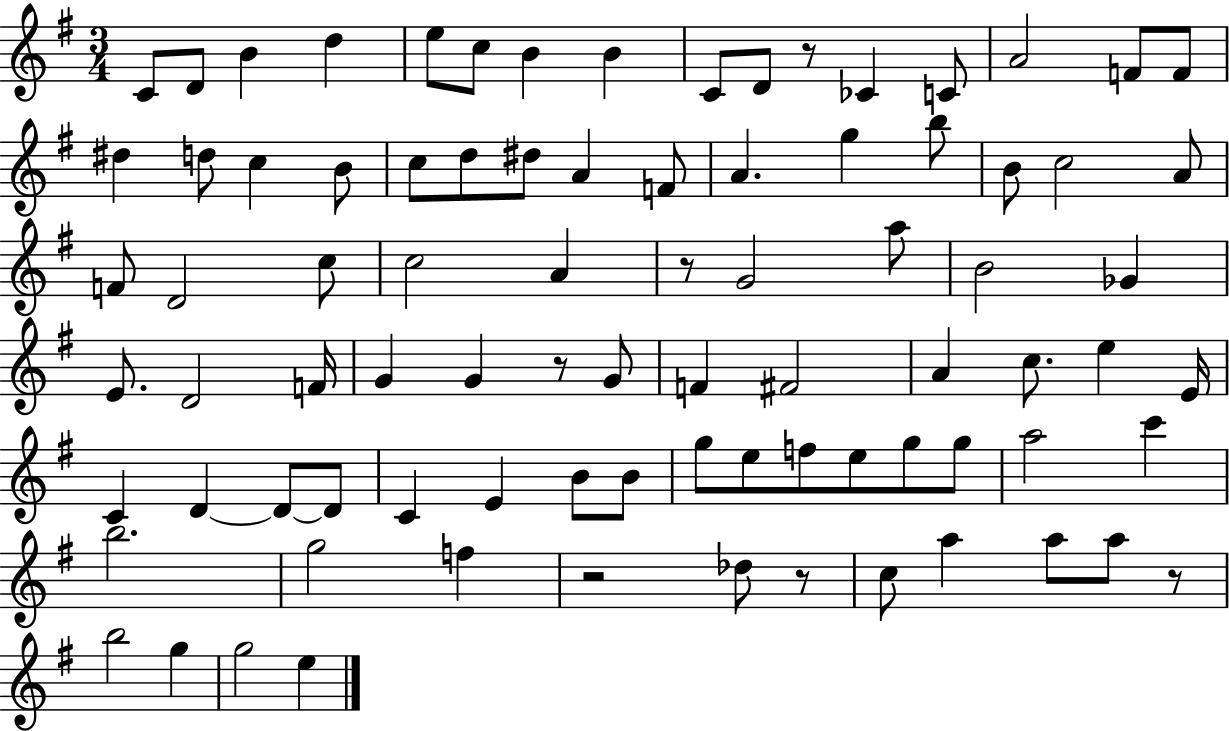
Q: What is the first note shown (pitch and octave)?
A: C4